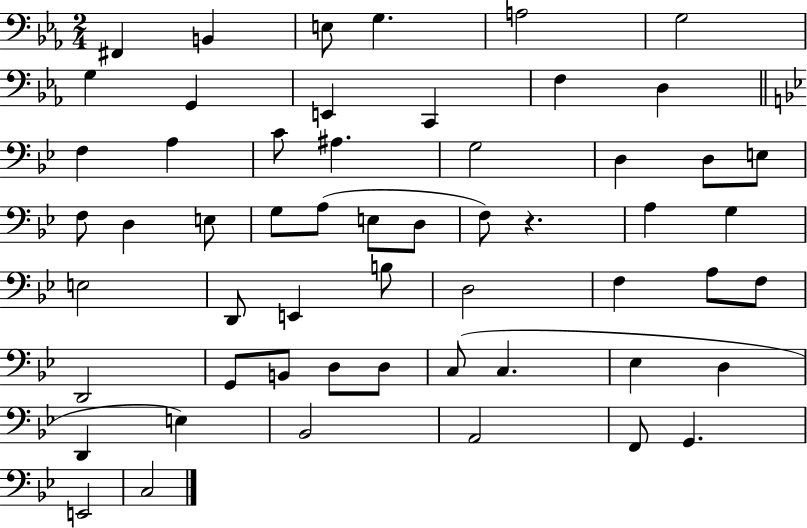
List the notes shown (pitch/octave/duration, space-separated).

F#2/q B2/q E3/e G3/q. A3/h G3/h G3/q G2/q E2/q C2/q F3/q D3/q F3/q A3/q C4/e A#3/q. G3/h D3/q D3/e E3/e F3/e D3/q E3/e G3/e A3/e E3/e D3/e F3/e R/q. A3/q G3/q E3/h D2/e E2/q B3/e D3/h F3/q A3/e F3/e D2/h G2/e B2/e D3/e D3/e C3/e C3/q. Eb3/q D3/q D2/q E3/q Bb2/h A2/h F2/e G2/q. E2/h C3/h